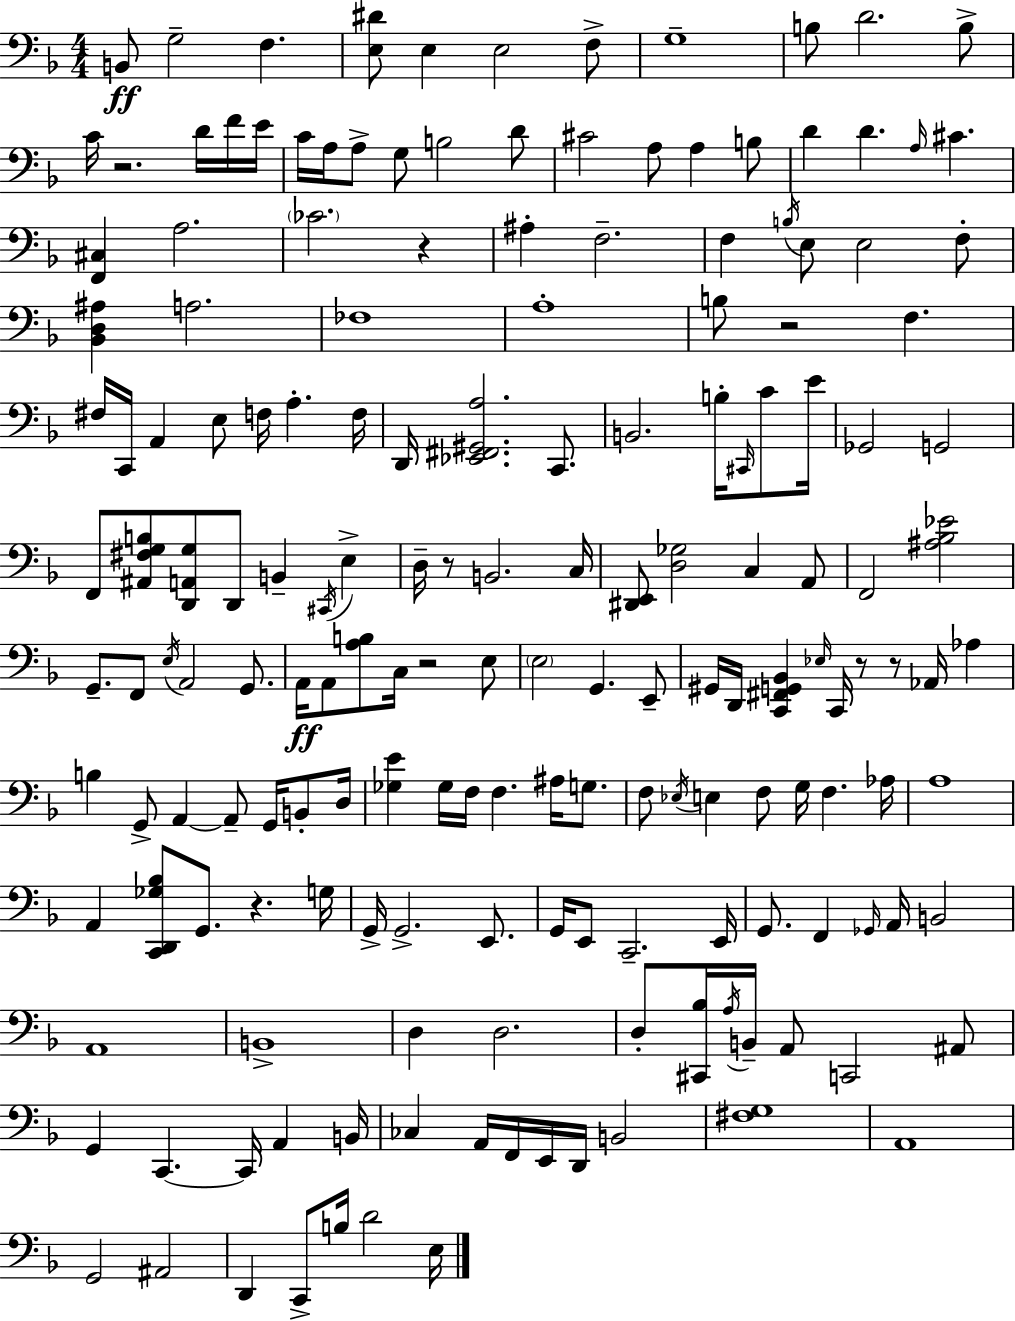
B2/e G3/h F3/q. [E3,D#4]/e E3/q E3/h F3/e G3/w B3/e D4/h. B3/e C4/s R/h. D4/s F4/s E4/s C4/s A3/s A3/e G3/e B3/h D4/e C#4/h A3/e A3/q B3/e D4/q D4/q. {A3/s} C#4/q. [F2,C#3]/q A3/h. Cb4/h. R/q A#3/q F3/h. F3/q {B3/s} E3/e E3/h F3/e [Bb2,D3,A#3]/q A3/h. Fb3/w A3/w B3/e R/h F3/q. F#3/s C2/s A2/q E3/e F3/s A3/q. F3/s D2/s [Eb2,F#2,G#2,A3]/h. C2/e. B2/h. B3/s {C#2/s} C4/e E4/s Gb2/h G2/h F2/e [A#2,F#3,G3,B3]/e [D2,A2,G3]/e D2/e B2/q {C#2/s} E3/q D3/s R/e B2/h. C3/s [D#2,E2]/e [D3,Gb3]/h C3/q A2/e F2/h [A#3,Bb3,Eb4]/h G2/e. F2/e {E3/s} A2/h G2/e. A2/s A2/e [A3,B3]/e C3/s R/h E3/e E3/h G2/q. E2/e G#2/s D2/s [C2,F#2,G2,Bb2]/q {Eb3/s} C2/s R/e R/e Ab2/s Ab3/q B3/q G2/e A2/q A2/e G2/s B2/e D3/s [Gb3,E4]/q Gb3/s F3/s F3/q. A#3/s G3/e. F3/e {Eb3/s} E3/q F3/e G3/s F3/q. Ab3/s A3/w A2/q [C2,D2,Gb3,Bb3]/e G2/e. R/q. G3/s G2/s G2/h. E2/e. G2/s E2/e C2/h. E2/s G2/e. F2/q {Gb2/s} A2/s B2/h A2/w B2/w D3/q D3/h. D3/e [C#2,Bb3]/s {A3/s} B2/s A2/e C2/h A#2/e G2/q C2/q. C2/s A2/q B2/s Cb3/q A2/s F2/s E2/s D2/s B2/h [F#3,G3]/w A2/w G2/h A#2/h D2/q C2/e B3/s D4/h E3/s